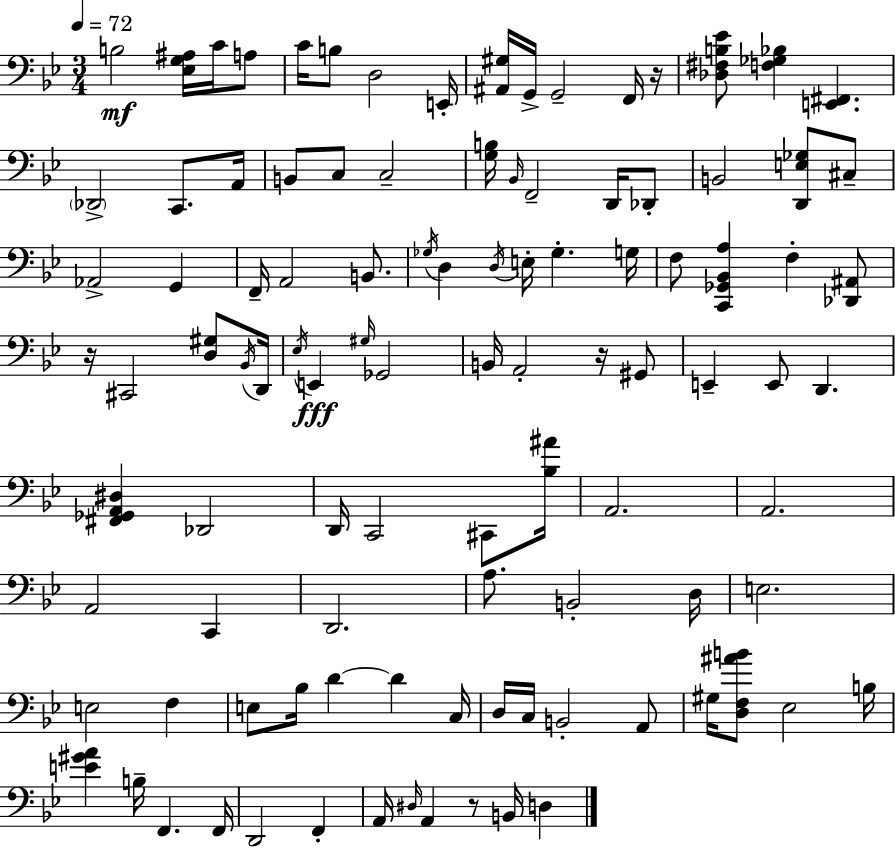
{
  \clef bass
  \numericTimeSignature
  \time 3/4
  \key bes \major
  \tempo 4 = 72
  b2\mf <ees g ais>16 c'16 a8 | c'16 b8 d2 e,16-. | <ais, gis>16 g,16-> g,2-- f,16 r16 | <des fis b ees'>8 <f ges bes>4 <e, fis,>4. | \break \parenthesize des,2-> c,8. a,16 | b,8 c8 c2-- | <g b>16 \grace { bes,16 } f,2-- d,16 des,8-. | b,2 <d, e ges>8 cis8-- | \break aes,2-> g,4 | f,16-- a,2 b,8. | \acciaccatura { ges16 } d4 \acciaccatura { d16 } e16-. ges4.-. g16 | f8 <c, ges, bes, a>4 f4-. <des, ais,>8 | \break r16 cis,2 <d gis>8 \acciaccatura { bes,16 } d,16 | \acciaccatura { ees16 } e,4\fff \grace { gis16 } ges,2 | b,16 a,2-. r16 gis,8 | e,4-- e,8 d,4. | \break <fis, ges, a, dis>4 des,2 | d,16 c,2 cis,8 <bes ais'>16 | a,2. | a,2. | \break a,2 c,4 | d,2. | a8. b,2-. d16 | e2. | \break e2 f4 | e8 bes16 d'4~ d'4 c16 | d16 c16 b,2-. a,8 | gis16 <d f ais' b'>8 ees2 b16 | \break <e' gis' a'>4 b16-- f,4. f,16 | d,2 f,4-. | a,16 \grace { dis16 } a,4 r8 b,16 d4 | \bar "|."
}